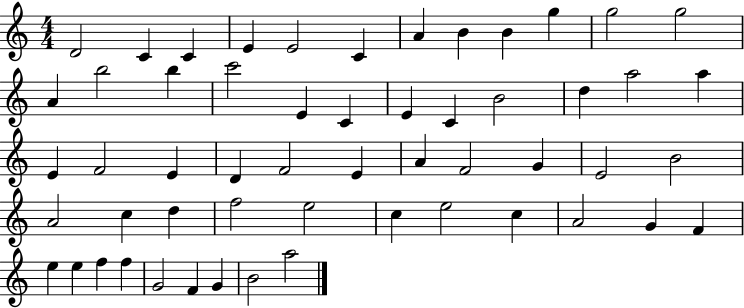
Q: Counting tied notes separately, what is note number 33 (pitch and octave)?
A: G4